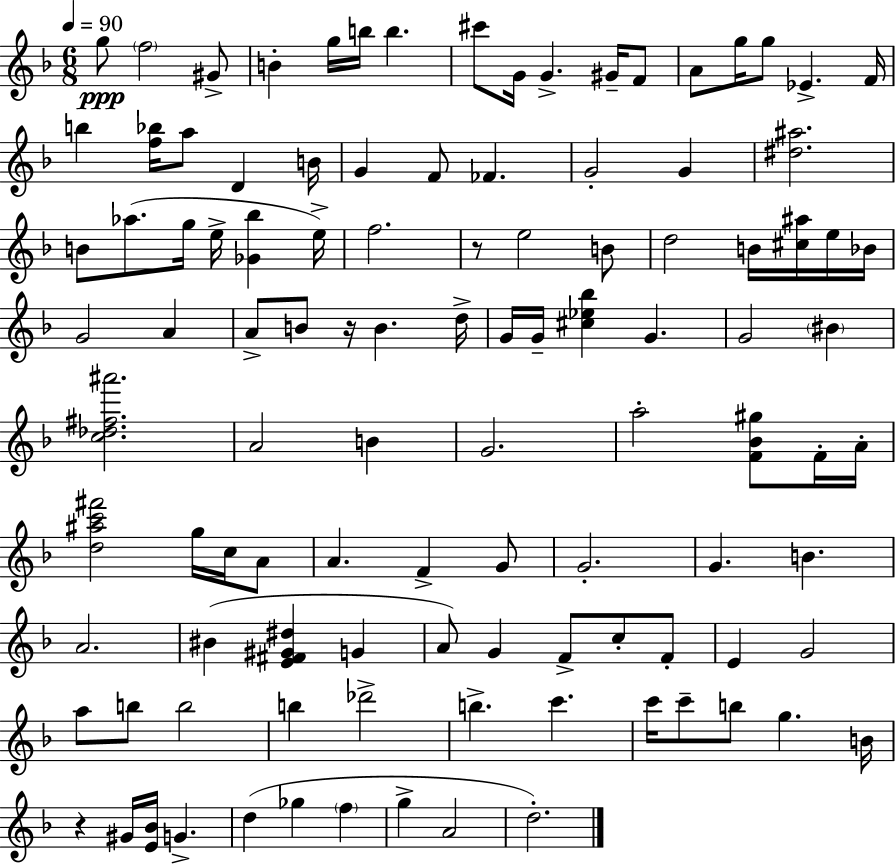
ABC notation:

X:1
T:
M:6/8
L:1/8
Q:1/4=90
K:F
!ppp!g f4 !accent!^G | .=B2 g/2 =b/2 =b3 | ^c' G/2 !accent!G3 !tenuto!^G/2 F | A g/2 g !accent!_E3 F/2 |
=b2 [f_b]/2 a D2 =B/2 | G2 F _F3 | .G4 G2 | [^d^a]6 |
=B (_a3/2 g/2 !accent!e/2 [_G_b]2 !accent!e/2) | f6 | z e4 =B | d4 =B/2 [^c^a]/2 e/2 _B/2 |
G4 A2 | !accent!A =B z/2 =B3 !accent!d/2 | G/2 !tenuto!G/2 [^c_eb]2 G3 | G4 ^B2 |
[c_d^f^a']6 | A4 =B2 | G6 | .a4 [FB^g] .F/2 .A/2 |
[d^ac'^f']4 g/2 c/2 =A | A3 !accent!F2 G | .G6 | G3 =B3 |
A6 | (^B2 [E^F^G^d]2 =G2 | A) G2 !accent!F .c .F | E2 G4 |
a =b =b4 | =b2 !accent!_d'4 | !accent!=b3 c'3 | c'/2 !tenuto!c' =b g3 =B/2 |
z2 ^G/2 [EB]/2 !accent!=G3 | (d2 _g2 f2 | !accent!g2 A4 | .d6) |]